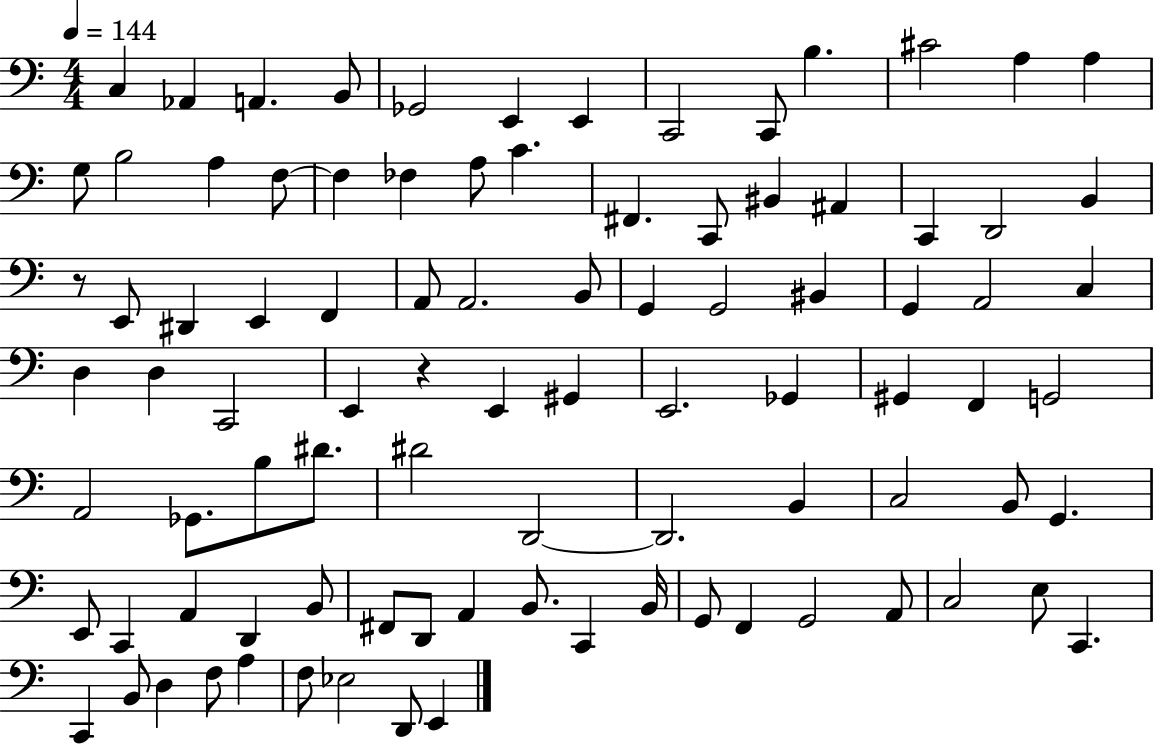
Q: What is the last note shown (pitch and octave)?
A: E2